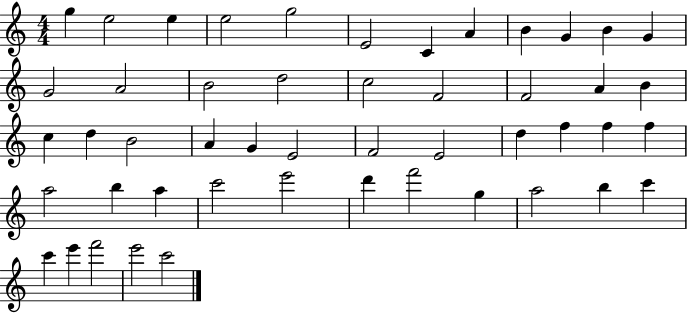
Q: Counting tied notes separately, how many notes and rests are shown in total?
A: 49